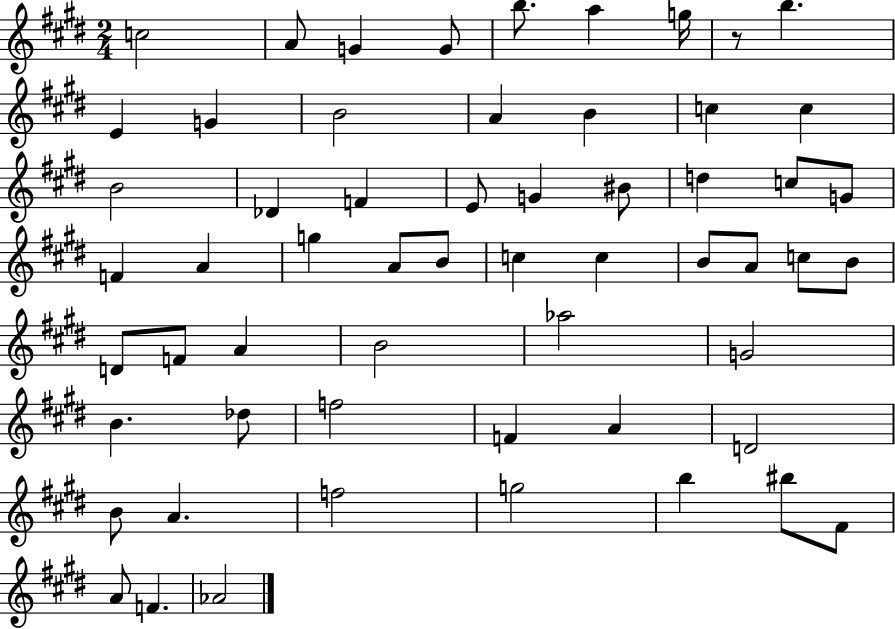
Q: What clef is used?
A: treble